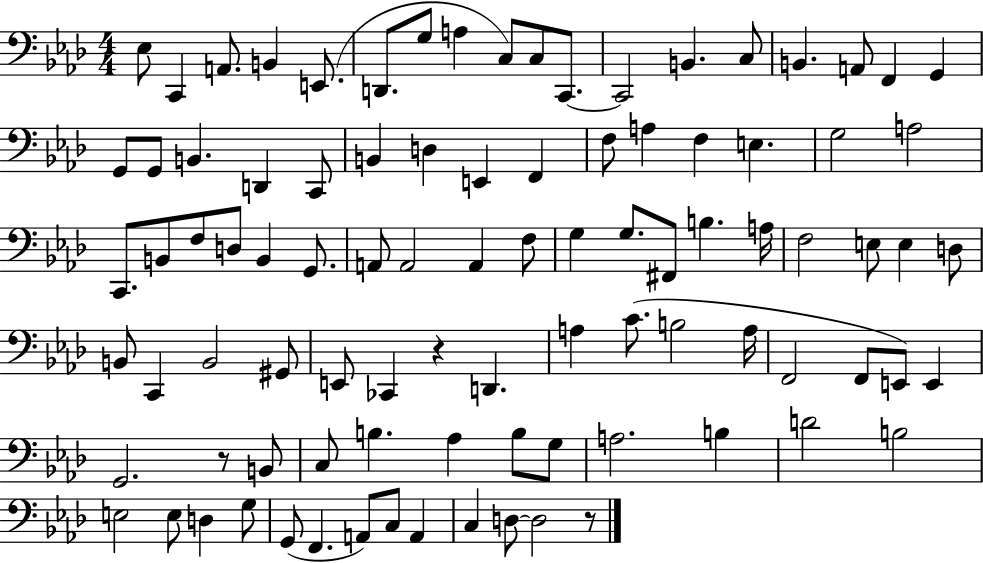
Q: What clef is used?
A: bass